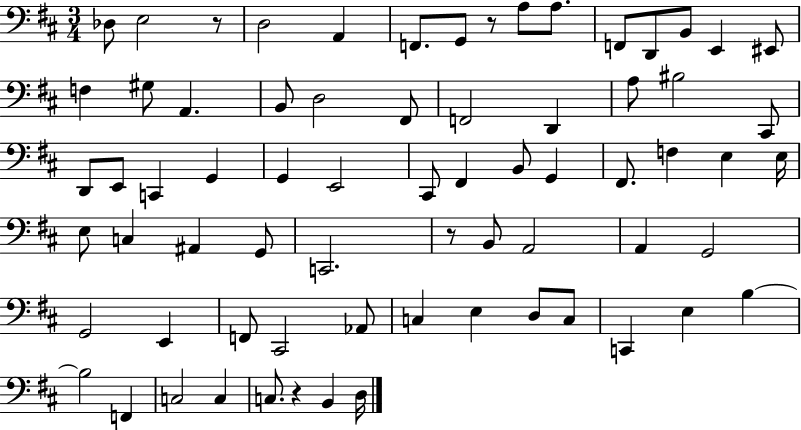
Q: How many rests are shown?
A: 4